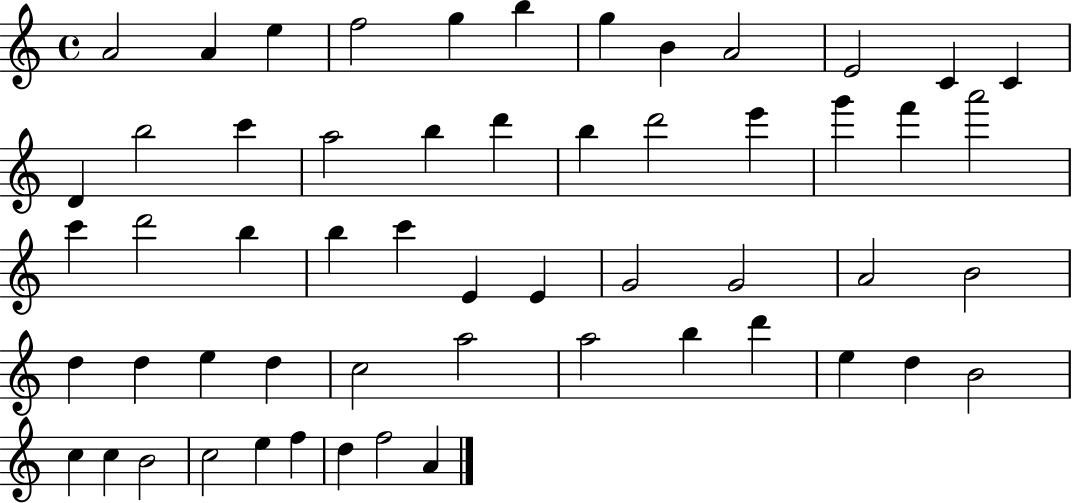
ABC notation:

X:1
T:
M:C
L:1/8
K:C
A4 A2 e2 | f4 g2 b2 | g2 B2 A4 | E4 C2 C2 |
D2 b4 c'2 | a4 b2 d'2 | b2 d'4 e'2 | g'2 f'2 a'4 |
c'2 d'4 b2 | b2 c'2 E2 E2 | G4 G4 | A4 B4 |
d2 d2 e2 d2 | c4 a4 | a4 b2 d'2 | e2 d2 B4 |
c2 c2 B4 | c4 e2 f2 | d2 f4 A2 |]